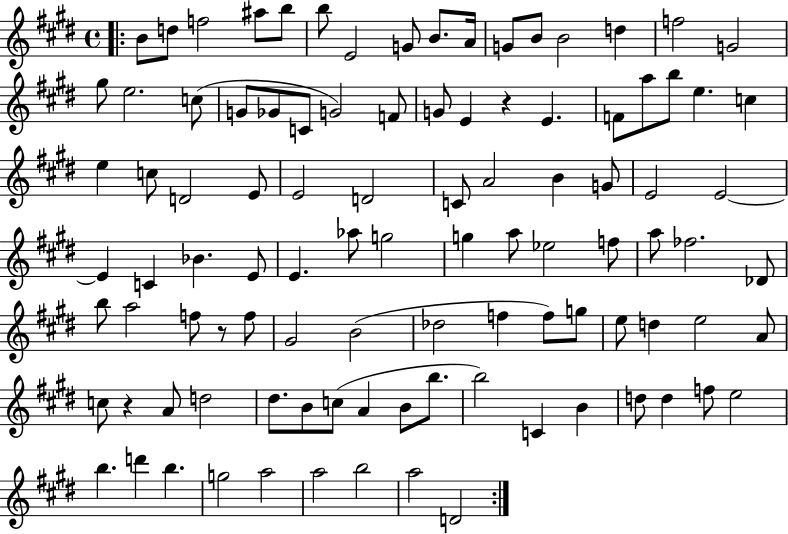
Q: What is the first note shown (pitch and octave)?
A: B4